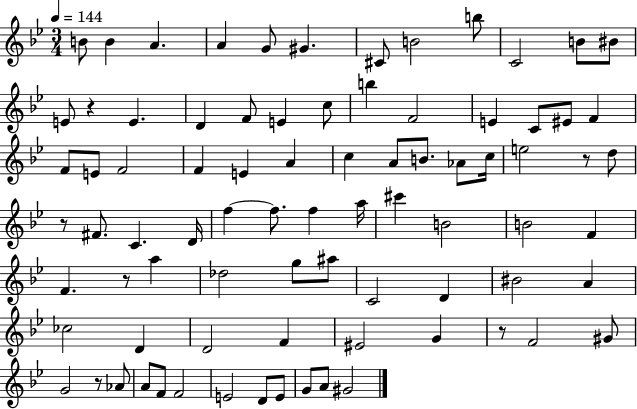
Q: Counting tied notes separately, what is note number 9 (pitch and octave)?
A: B5